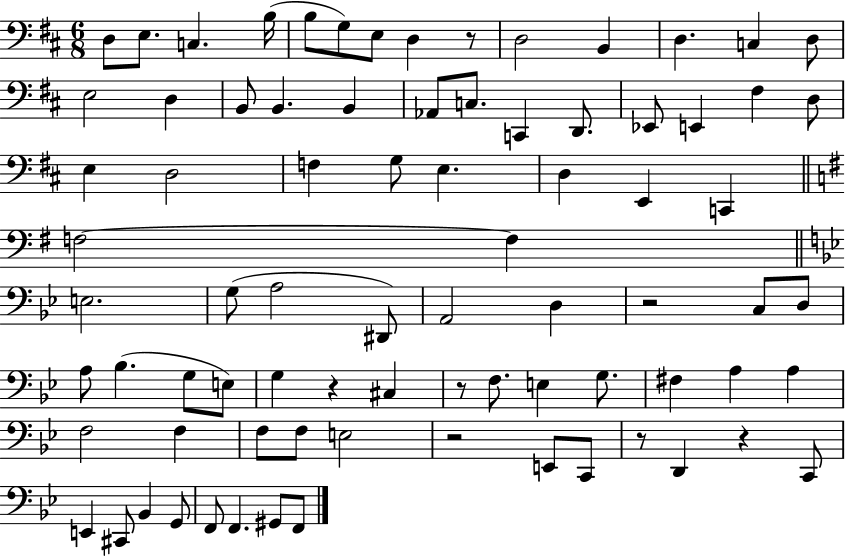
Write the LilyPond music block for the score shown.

{
  \clef bass
  \numericTimeSignature
  \time 6/8
  \key d \major
  d8 e8. c4. b16( | b8 g8) e8 d4 r8 | d2 b,4 | d4. c4 d8 | \break e2 d4 | b,8 b,4. b,4 | aes,8 c8. c,4 d,8. | ees,8 e,4 fis4 d8 | \break e4 d2 | f4 g8 e4. | d4 e,4 c,4 | \bar "||" \break \key e \minor f2~ f4 | \bar "||" \break \key g \minor e2. | g8( a2 dis,8) | a,2 d4 | r2 c8 d8 | \break a8 bes4.( g8 e8) | g4 r4 cis4 | r8 f8. e4 g8. | fis4 a4 a4 | \break f2 f4 | f8 f8 e2 | r2 e,8 c,8 | r8 d,4 r4 c,8 | \break e,4 cis,8 bes,4 g,8 | f,8 f,4. gis,8 f,8 | \bar "|."
}